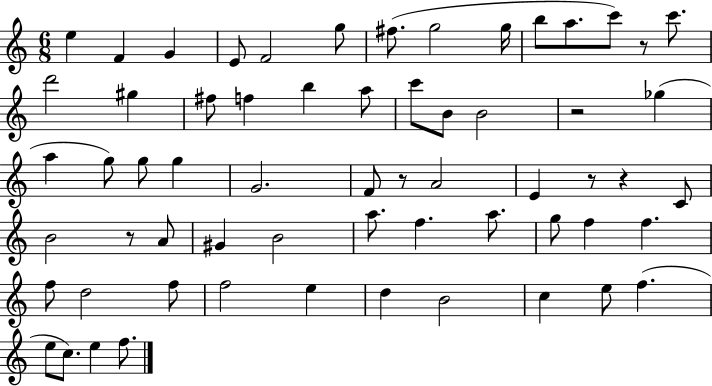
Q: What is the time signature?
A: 6/8